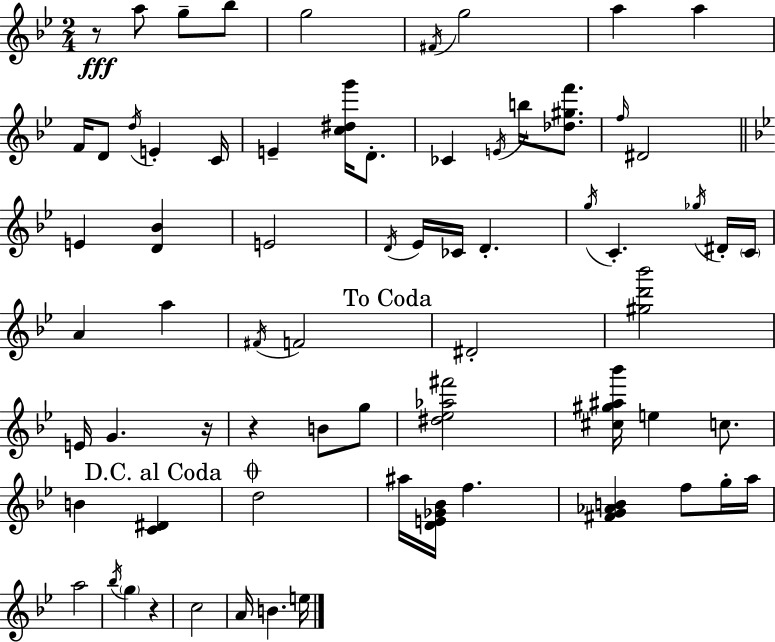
X:1
T:
M:2/4
L:1/8
K:Bb
!fff!z a !tenuto!g b | g4 | {/^F/2} g4 | a2 a2 |
F/2 D {/d/2} .=E2 C/2 | !tenuto!=E2 [c^dg']/2 .=D3/2 | _C2 {/=E/2} =b/2 [_d^gf']3/2 | {f/2} ^D4 ||
K:Bb
=E2 [DB]2 | =E4 | {/D/2} E/2 _C/2 .D3 | {/g/2} .C3 {/_g/2} .^D/2 C/2 |
A2 a2 | {/^F/2} =F4 "^To Coda"| .^D4 | [^gd'b']4 |
=E/2 G3 z/2 | z2 =B g | [^de_a^f']4 | [^c^g^ab']/2 =e2 =c3/2 |
=B2 [C^D]2 "^D.C. al Coda"| !coda!d4 | ^a/2 [D=E_GB]/2 f3 | [^FG_A=B]2 =f .g/2 =a/2 |
a4 | {/b/2} g2 z2 | c4 | A/2 =B3 =e/2 |]